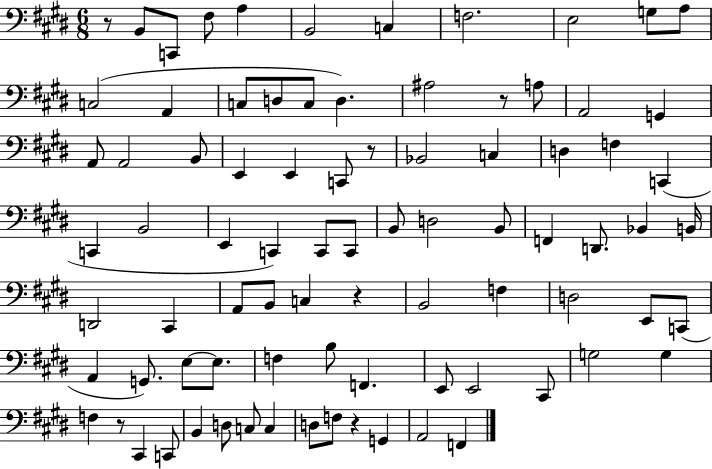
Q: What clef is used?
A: bass